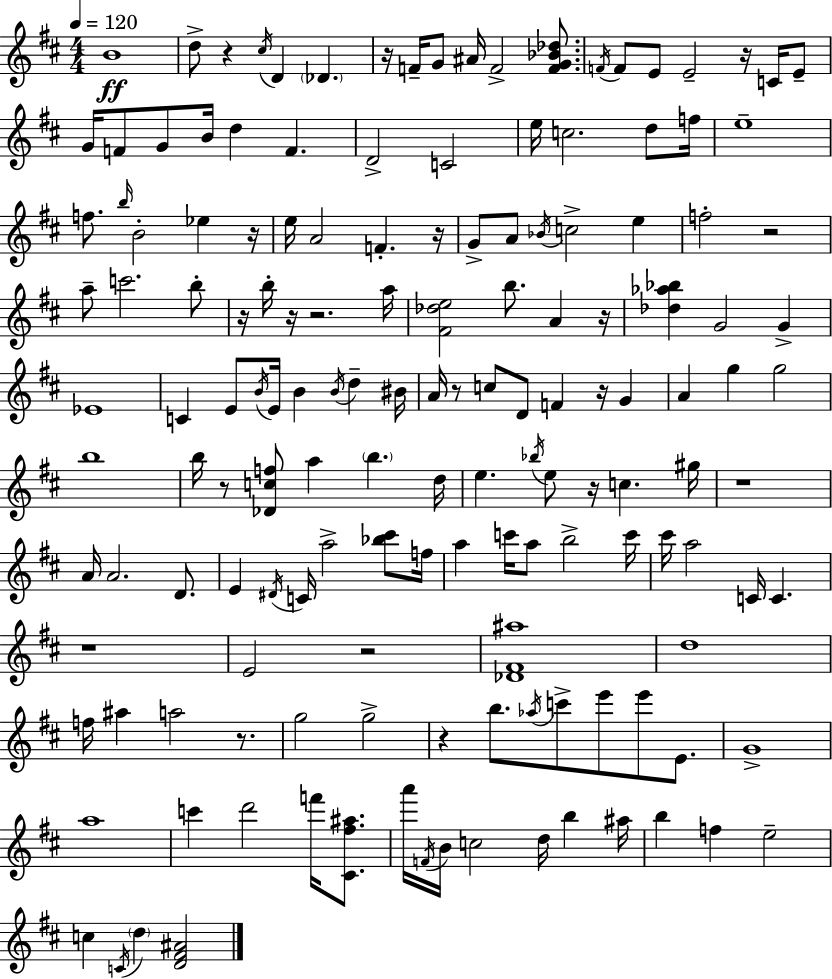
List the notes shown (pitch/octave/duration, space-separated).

B4/w D5/e R/q {C#5/s} D4/q Db4/q. R/s F4/s G4/e A#4/s F4/h [F4,G4,Bb4,Db5]/e. {F4/s} F4/e E4/e E4/h R/s C4/s E4/e G4/s F4/e G4/e B4/s D5/q F4/q. D4/h C4/h E5/s C5/h. D5/e F5/s E5/w F5/e. {B5/s} B4/h Eb5/q R/s E5/s A4/h F4/q. R/s G4/e A4/e {Bb4/s} C5/h E5/q F5/h R/h A5/e C6/h. B5/e R/s B5/s R/s R/h. A5/s [F#4,Db5,E5]/h B5/e. A4/q R/s [Db5,Ab5,Bb5]/q G4/h G4/q Eb4/w C4/q E4/e {B4/s} E4/s B4/q {B4/s} D5/q B#4/s A4/s R/e C5/e D4/e F4/q R/s G4/q A4/q G5/q G5/h B5/w B5/s R/e [Db4,C5,F5]/e A5/q B5/q. D5/s E5/q. {Bb5/s} E5/e R/s C5/q. G#5/s R/w A4/s A4/h. D4/e. E4/q {D#4/s} C4/s A5/h [Bb5,C#6]/e F5/s A5/q C6/s A5/e B5/h C6/s C#6/s A5/h C4/s C4/q. R/w E4/h R/h [Db4,F#4,A#5]/w D5/w F5/s A#5/q A5/h R/e. G5/h G5/h R/q B5/e. {Ab5/s} C6/e E6/e E6/e E4/e. G4/w A5/w C6/q D6/h F6/s [C#4,F#5,A#5]/e. A6/s {F4/s} B4/s C5/h D5/s B5/q A#5/s B5/q F5/q E5/h C5/q {C4/s} D5/q [D4,F#4,A#4]/h